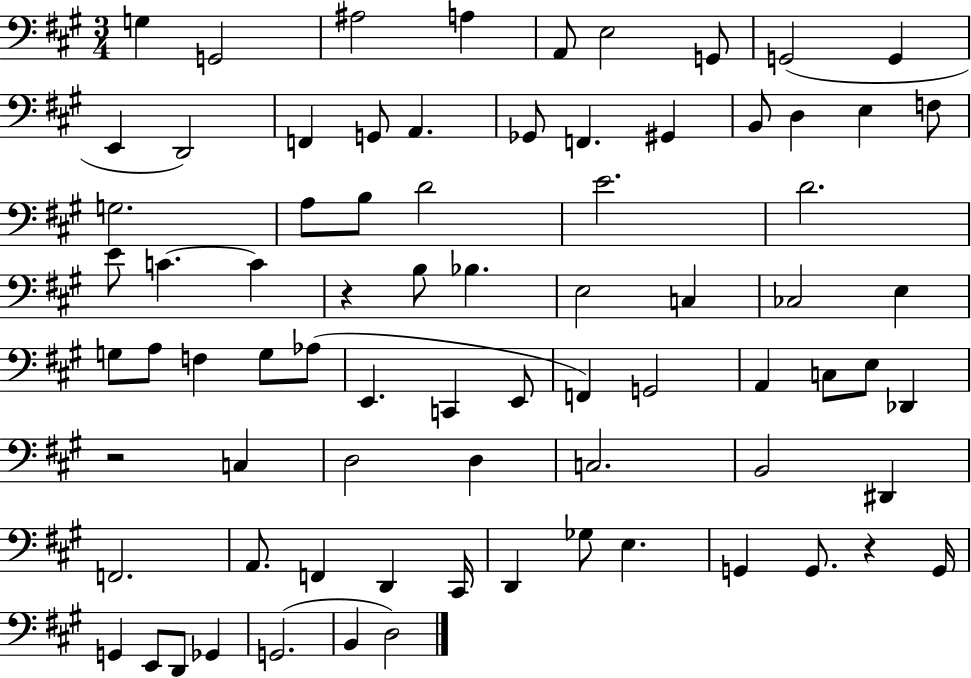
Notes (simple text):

G3/q G2/h A#3/h A3/q A2/e E3/h G2/e G2/h G2/q E2/q D2/h F2/q G2/e A2/q. Gb2/e F2/q. G#2/q B2/e D3/q E3/q F3/e G3/h. A3/e B3/e D4/h E4/h. D4/h. E4/e C4/q. C4/q R/q B3/e Bb3/q. E3/h C3/q Cb3/h E3/q G3/e A3/e F3/q G3/e Ab3/e E2/q. C2/q E2/e F2/q G2/h A2/q C3/e E3/e Db2/q R/h C3/q D3/h D3/q C3/h. B2/h D#2/q F2/h. A2/e. F2/q D2/q C#2/s D2/q Gb3/e E3/q. G2/q G2/e. R/q G2/s G2/q E2/e D2/e Gb2/q G2/h. B2/q D3/h